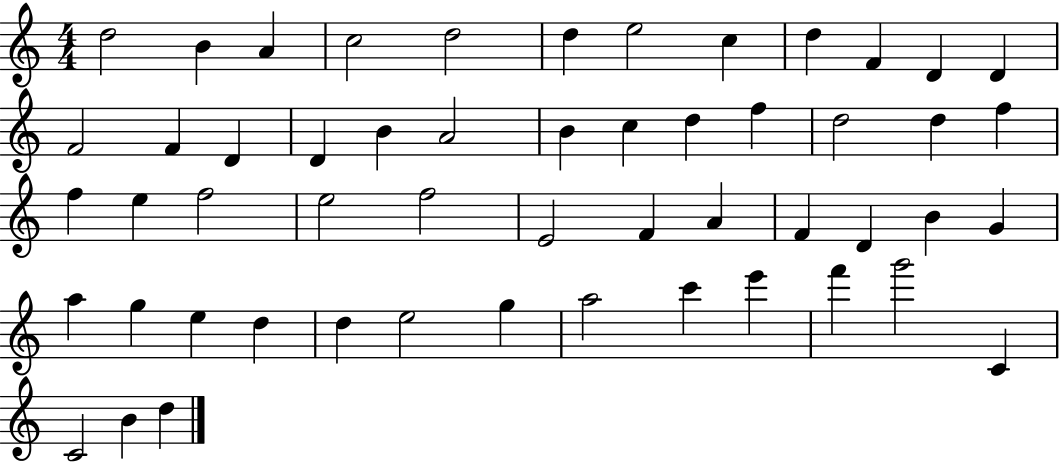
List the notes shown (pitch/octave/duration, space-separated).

D5/h B4/q A4/q C5/h D5/h D5/q E5/h C5/q D5/q F4/q D4/q D4/q F4/h F4/q D4/q D4/q B4/q A4/h B4/q C5/q D5/q F5/q D5/h D5/q F5/q F5/q E5/q F5/h E5/h F5/h E4/h F4/q A4/q F4/q D4/q B4/q G4/q A5/q G5/q E5/q D5/q D5/q E5/h G5/q A5/h C6/q E6/q F6/q G6/h C4/q C4/h B4/q D5/q